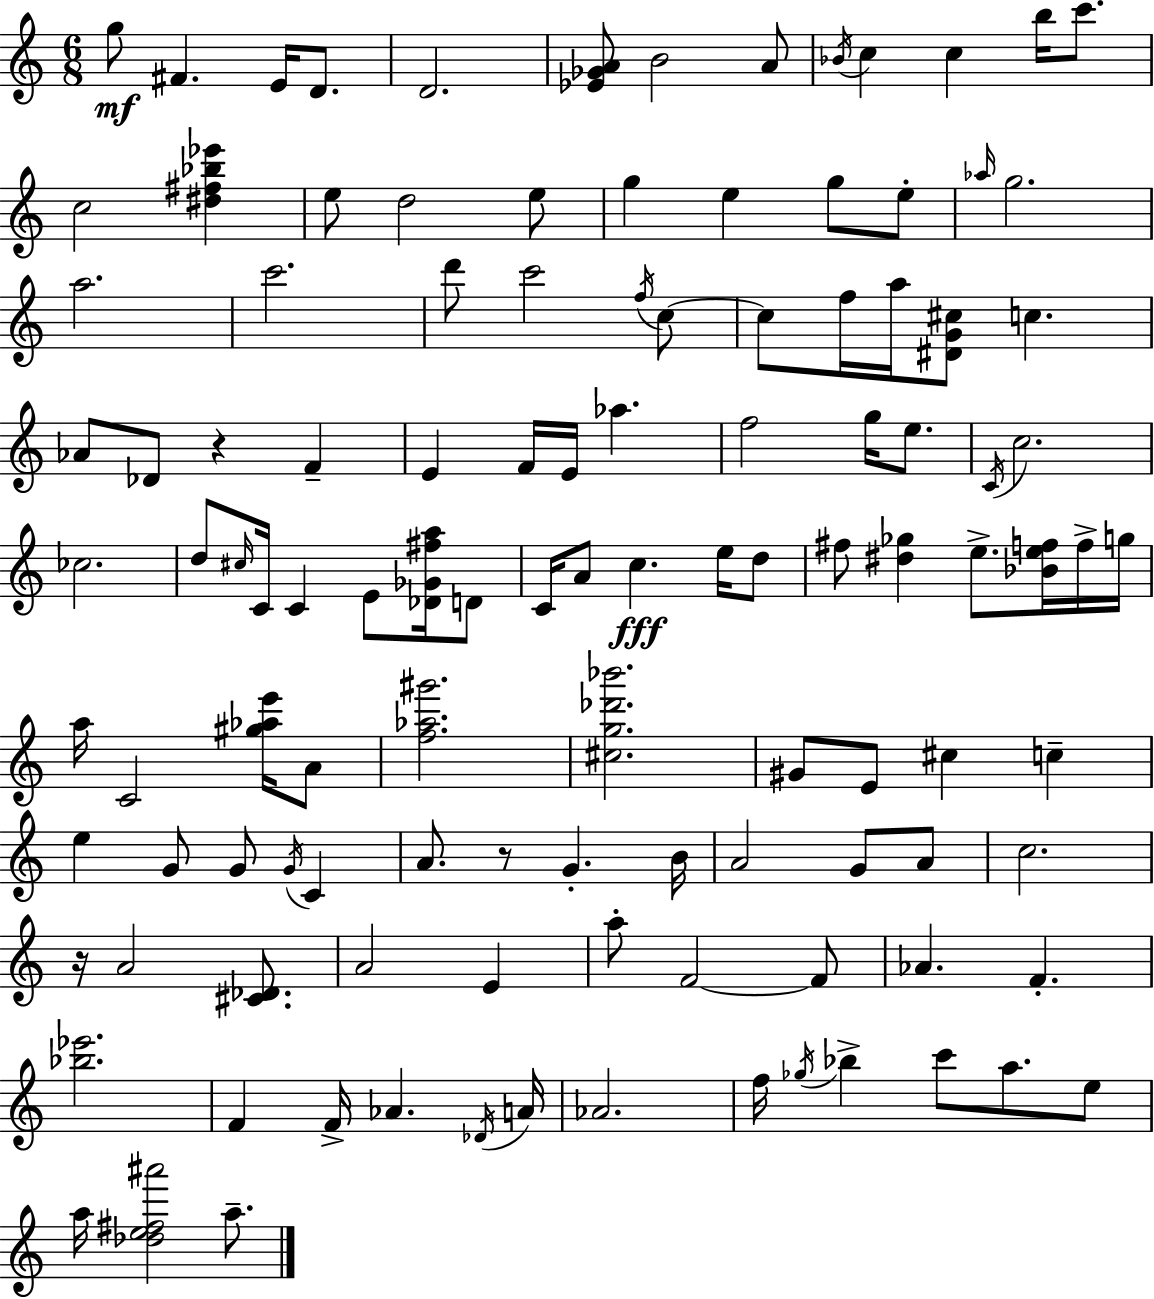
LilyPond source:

{
  \clef treble
  \numericTimeSignature
  \time 6/8
  \key c \major
  g''8\mf fis'4. e'16 d'8. | d'2. | <ees' ges' a'>8 b'2 a'8 | \acciaccatura { bes'16 } c''4 c''4 b''16 c'''8. | \break c''2 <dis'' fis'' bes'' ees'''>4 | e''8 d''2 e''8 | g''4 e''4 g''8 e''8-. | \grace { aes''16 } g''2. | \break a''2. | c'''2. | d'''8 c'''2 \acciaccatura { f''16 } c''8~ | c''8 f''16 a''16 <dis' g' cis''>8 c''4. | \break aes'8 des'8 r4 f'4-- | e'4 f'16 e'16 aes''4. | f''2 g''16 e''8. | \acciaccatura { c'16 } c''2. | \break ces''2. | d''8 \grace { cis''16 } c'16 c'4 e'8 <des' ges' fis'' a''>16 d'8 | c'16 a'8 c''4.\fff e''16 d''8 | fis''8 <dis'' ges''>4 e''8.-> <bes' e'' f''>16 f''16-> g''16 | \break a''16 c'2 <gis'' aes'' e'''>16 a'8 | <f'' aes'' gis'''>2. | <cis'' g'' des''' bes'''>2. | gis'8 e'8 cis''4 c''4-- | \break e''4 g'8 g'8 \acciaccatura { g'16 } c'4 | a'8. r8 g'4.-. b'16 | a'2 g'8 a'8 | c''2. | \break r16 a'2 <cis' des'>8. | a'2 e'4 | a''8-. f'2~ f'8 | aes'4. f'4.-. | \break <bes'' ees'''>2. | f'4 f'16-> aes'4. \acciaccatura { des'16 } a'16 | aes'2. | f''16 \acciaccatura { ges''16 } bes''4-> c'''8 a''8. e''8 | \break a''16 <des'' e'' fis'' ais'''>2 a''8.-- | \bar "|."
}